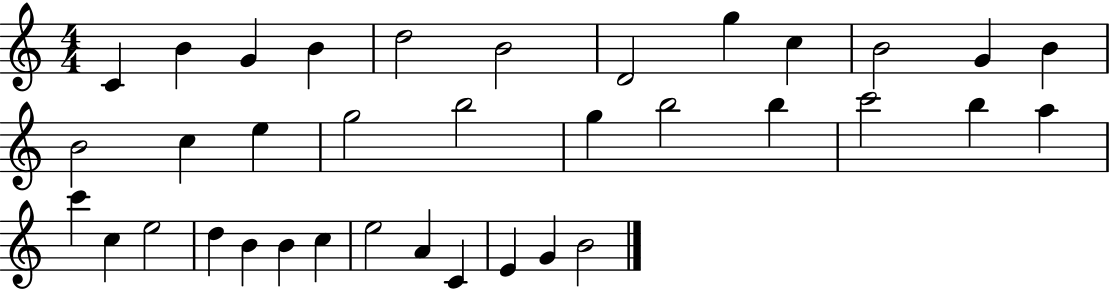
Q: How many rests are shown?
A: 0